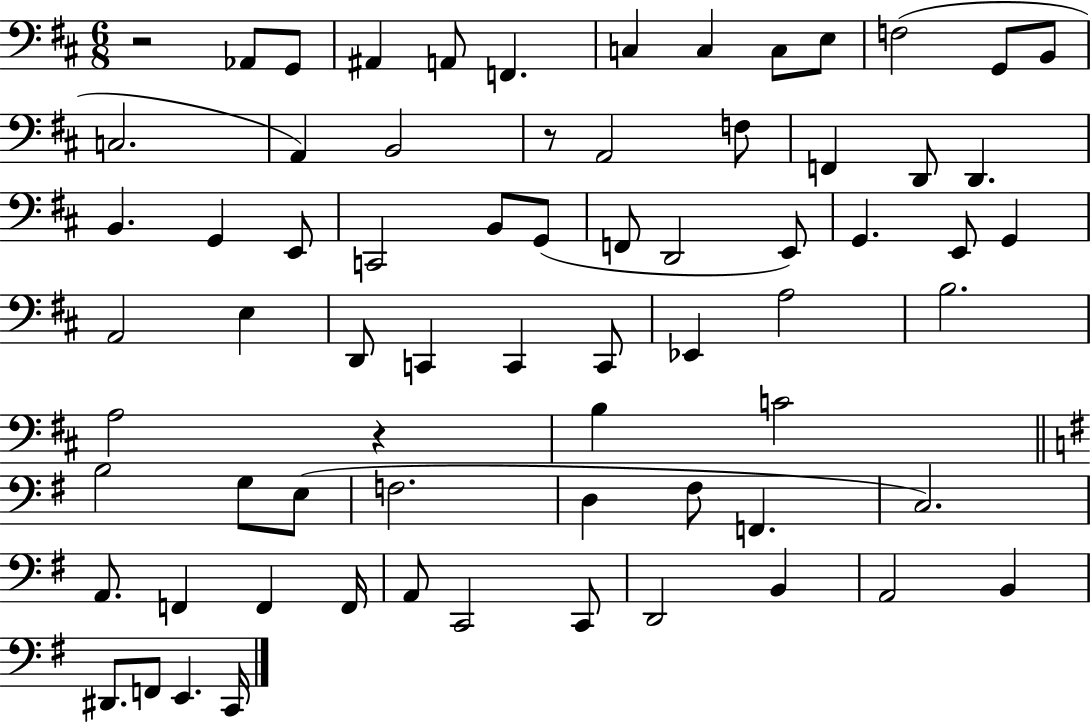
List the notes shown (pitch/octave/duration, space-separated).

R/h Ab2/e G2/e A#2/q A2/e F2/q. C3/q C3/q C3/e E3/e F3/h G2/e B2/e C3/h. A2/q B2/h R/e A2/h F3/e F2/q D2/e D2/q. B2/q. G2/q E2/e C2/h B2/e G2/e F2/e D2/h E2/e G2/q. E2/e G2/q A2/h E3/q D2/e C2/q C2/q C2/e Eb2/q A3/h B3/h. A3/h R/q B3/q C4/h B3/h G3/e E3/e F3/h. D3/q F#3/e F2/q. C3/h. A2/e. F2/q F2/q F2/s A2/e C2/h C2/e D2/h B2/q A2/h B2/q D#2/e. F2/e E2/q. C2/s